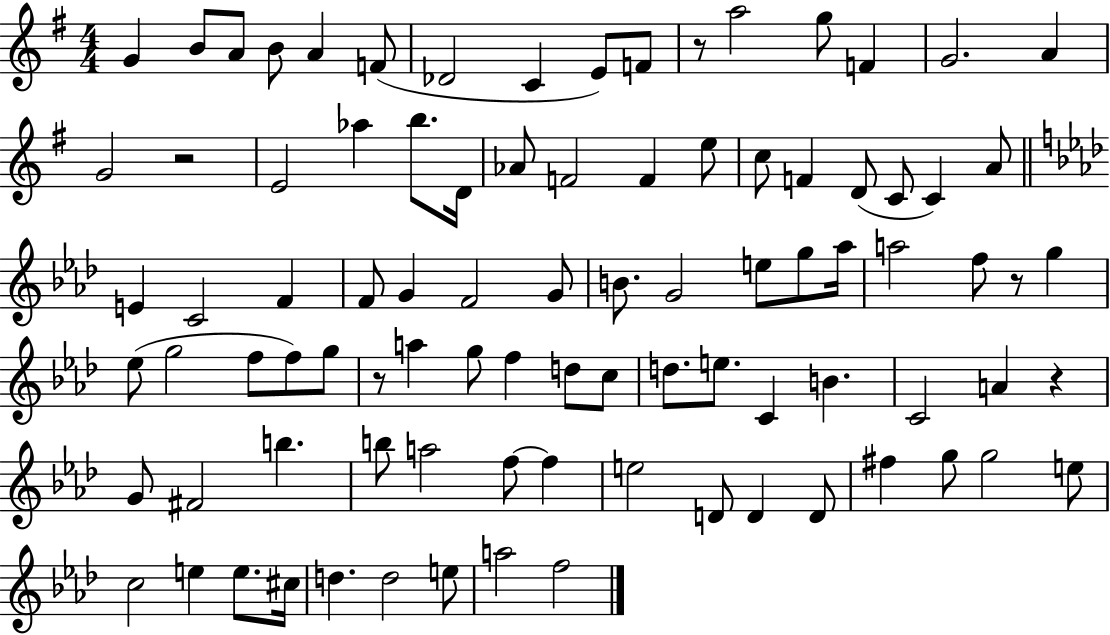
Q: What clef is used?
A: treble